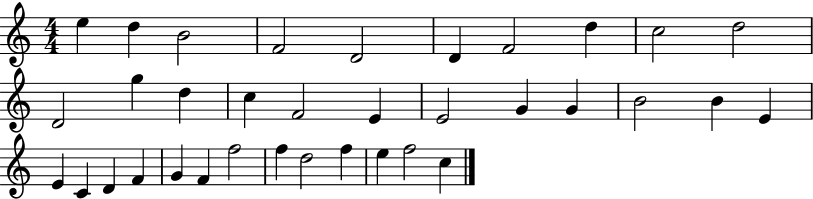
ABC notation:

X:1
T:
M:4/4
L:1/8
K:C
e2 d2 B4 | F4 D4 | D2 F4 d2 | c4 d4 |
D4 g2 d2 | c2 F4 E2 | E4 G2 G2 | B4 B2 E2 |
E2 C2 D2 F2 | G2 F2 f4 | f2 d4 f2 | e2 f4 c2 |]